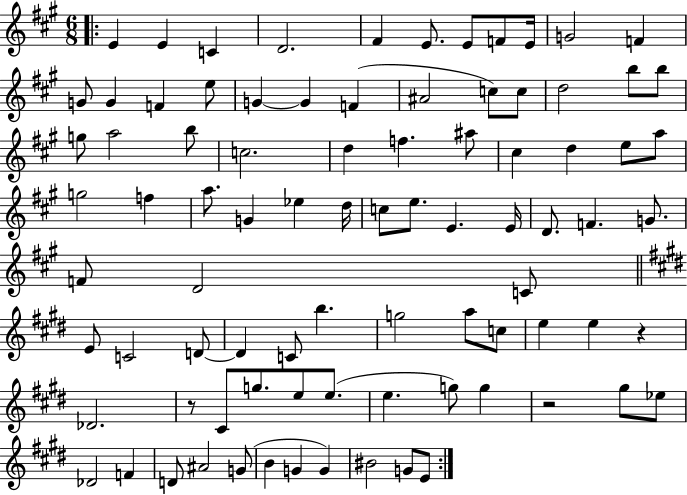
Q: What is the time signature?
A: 6/8